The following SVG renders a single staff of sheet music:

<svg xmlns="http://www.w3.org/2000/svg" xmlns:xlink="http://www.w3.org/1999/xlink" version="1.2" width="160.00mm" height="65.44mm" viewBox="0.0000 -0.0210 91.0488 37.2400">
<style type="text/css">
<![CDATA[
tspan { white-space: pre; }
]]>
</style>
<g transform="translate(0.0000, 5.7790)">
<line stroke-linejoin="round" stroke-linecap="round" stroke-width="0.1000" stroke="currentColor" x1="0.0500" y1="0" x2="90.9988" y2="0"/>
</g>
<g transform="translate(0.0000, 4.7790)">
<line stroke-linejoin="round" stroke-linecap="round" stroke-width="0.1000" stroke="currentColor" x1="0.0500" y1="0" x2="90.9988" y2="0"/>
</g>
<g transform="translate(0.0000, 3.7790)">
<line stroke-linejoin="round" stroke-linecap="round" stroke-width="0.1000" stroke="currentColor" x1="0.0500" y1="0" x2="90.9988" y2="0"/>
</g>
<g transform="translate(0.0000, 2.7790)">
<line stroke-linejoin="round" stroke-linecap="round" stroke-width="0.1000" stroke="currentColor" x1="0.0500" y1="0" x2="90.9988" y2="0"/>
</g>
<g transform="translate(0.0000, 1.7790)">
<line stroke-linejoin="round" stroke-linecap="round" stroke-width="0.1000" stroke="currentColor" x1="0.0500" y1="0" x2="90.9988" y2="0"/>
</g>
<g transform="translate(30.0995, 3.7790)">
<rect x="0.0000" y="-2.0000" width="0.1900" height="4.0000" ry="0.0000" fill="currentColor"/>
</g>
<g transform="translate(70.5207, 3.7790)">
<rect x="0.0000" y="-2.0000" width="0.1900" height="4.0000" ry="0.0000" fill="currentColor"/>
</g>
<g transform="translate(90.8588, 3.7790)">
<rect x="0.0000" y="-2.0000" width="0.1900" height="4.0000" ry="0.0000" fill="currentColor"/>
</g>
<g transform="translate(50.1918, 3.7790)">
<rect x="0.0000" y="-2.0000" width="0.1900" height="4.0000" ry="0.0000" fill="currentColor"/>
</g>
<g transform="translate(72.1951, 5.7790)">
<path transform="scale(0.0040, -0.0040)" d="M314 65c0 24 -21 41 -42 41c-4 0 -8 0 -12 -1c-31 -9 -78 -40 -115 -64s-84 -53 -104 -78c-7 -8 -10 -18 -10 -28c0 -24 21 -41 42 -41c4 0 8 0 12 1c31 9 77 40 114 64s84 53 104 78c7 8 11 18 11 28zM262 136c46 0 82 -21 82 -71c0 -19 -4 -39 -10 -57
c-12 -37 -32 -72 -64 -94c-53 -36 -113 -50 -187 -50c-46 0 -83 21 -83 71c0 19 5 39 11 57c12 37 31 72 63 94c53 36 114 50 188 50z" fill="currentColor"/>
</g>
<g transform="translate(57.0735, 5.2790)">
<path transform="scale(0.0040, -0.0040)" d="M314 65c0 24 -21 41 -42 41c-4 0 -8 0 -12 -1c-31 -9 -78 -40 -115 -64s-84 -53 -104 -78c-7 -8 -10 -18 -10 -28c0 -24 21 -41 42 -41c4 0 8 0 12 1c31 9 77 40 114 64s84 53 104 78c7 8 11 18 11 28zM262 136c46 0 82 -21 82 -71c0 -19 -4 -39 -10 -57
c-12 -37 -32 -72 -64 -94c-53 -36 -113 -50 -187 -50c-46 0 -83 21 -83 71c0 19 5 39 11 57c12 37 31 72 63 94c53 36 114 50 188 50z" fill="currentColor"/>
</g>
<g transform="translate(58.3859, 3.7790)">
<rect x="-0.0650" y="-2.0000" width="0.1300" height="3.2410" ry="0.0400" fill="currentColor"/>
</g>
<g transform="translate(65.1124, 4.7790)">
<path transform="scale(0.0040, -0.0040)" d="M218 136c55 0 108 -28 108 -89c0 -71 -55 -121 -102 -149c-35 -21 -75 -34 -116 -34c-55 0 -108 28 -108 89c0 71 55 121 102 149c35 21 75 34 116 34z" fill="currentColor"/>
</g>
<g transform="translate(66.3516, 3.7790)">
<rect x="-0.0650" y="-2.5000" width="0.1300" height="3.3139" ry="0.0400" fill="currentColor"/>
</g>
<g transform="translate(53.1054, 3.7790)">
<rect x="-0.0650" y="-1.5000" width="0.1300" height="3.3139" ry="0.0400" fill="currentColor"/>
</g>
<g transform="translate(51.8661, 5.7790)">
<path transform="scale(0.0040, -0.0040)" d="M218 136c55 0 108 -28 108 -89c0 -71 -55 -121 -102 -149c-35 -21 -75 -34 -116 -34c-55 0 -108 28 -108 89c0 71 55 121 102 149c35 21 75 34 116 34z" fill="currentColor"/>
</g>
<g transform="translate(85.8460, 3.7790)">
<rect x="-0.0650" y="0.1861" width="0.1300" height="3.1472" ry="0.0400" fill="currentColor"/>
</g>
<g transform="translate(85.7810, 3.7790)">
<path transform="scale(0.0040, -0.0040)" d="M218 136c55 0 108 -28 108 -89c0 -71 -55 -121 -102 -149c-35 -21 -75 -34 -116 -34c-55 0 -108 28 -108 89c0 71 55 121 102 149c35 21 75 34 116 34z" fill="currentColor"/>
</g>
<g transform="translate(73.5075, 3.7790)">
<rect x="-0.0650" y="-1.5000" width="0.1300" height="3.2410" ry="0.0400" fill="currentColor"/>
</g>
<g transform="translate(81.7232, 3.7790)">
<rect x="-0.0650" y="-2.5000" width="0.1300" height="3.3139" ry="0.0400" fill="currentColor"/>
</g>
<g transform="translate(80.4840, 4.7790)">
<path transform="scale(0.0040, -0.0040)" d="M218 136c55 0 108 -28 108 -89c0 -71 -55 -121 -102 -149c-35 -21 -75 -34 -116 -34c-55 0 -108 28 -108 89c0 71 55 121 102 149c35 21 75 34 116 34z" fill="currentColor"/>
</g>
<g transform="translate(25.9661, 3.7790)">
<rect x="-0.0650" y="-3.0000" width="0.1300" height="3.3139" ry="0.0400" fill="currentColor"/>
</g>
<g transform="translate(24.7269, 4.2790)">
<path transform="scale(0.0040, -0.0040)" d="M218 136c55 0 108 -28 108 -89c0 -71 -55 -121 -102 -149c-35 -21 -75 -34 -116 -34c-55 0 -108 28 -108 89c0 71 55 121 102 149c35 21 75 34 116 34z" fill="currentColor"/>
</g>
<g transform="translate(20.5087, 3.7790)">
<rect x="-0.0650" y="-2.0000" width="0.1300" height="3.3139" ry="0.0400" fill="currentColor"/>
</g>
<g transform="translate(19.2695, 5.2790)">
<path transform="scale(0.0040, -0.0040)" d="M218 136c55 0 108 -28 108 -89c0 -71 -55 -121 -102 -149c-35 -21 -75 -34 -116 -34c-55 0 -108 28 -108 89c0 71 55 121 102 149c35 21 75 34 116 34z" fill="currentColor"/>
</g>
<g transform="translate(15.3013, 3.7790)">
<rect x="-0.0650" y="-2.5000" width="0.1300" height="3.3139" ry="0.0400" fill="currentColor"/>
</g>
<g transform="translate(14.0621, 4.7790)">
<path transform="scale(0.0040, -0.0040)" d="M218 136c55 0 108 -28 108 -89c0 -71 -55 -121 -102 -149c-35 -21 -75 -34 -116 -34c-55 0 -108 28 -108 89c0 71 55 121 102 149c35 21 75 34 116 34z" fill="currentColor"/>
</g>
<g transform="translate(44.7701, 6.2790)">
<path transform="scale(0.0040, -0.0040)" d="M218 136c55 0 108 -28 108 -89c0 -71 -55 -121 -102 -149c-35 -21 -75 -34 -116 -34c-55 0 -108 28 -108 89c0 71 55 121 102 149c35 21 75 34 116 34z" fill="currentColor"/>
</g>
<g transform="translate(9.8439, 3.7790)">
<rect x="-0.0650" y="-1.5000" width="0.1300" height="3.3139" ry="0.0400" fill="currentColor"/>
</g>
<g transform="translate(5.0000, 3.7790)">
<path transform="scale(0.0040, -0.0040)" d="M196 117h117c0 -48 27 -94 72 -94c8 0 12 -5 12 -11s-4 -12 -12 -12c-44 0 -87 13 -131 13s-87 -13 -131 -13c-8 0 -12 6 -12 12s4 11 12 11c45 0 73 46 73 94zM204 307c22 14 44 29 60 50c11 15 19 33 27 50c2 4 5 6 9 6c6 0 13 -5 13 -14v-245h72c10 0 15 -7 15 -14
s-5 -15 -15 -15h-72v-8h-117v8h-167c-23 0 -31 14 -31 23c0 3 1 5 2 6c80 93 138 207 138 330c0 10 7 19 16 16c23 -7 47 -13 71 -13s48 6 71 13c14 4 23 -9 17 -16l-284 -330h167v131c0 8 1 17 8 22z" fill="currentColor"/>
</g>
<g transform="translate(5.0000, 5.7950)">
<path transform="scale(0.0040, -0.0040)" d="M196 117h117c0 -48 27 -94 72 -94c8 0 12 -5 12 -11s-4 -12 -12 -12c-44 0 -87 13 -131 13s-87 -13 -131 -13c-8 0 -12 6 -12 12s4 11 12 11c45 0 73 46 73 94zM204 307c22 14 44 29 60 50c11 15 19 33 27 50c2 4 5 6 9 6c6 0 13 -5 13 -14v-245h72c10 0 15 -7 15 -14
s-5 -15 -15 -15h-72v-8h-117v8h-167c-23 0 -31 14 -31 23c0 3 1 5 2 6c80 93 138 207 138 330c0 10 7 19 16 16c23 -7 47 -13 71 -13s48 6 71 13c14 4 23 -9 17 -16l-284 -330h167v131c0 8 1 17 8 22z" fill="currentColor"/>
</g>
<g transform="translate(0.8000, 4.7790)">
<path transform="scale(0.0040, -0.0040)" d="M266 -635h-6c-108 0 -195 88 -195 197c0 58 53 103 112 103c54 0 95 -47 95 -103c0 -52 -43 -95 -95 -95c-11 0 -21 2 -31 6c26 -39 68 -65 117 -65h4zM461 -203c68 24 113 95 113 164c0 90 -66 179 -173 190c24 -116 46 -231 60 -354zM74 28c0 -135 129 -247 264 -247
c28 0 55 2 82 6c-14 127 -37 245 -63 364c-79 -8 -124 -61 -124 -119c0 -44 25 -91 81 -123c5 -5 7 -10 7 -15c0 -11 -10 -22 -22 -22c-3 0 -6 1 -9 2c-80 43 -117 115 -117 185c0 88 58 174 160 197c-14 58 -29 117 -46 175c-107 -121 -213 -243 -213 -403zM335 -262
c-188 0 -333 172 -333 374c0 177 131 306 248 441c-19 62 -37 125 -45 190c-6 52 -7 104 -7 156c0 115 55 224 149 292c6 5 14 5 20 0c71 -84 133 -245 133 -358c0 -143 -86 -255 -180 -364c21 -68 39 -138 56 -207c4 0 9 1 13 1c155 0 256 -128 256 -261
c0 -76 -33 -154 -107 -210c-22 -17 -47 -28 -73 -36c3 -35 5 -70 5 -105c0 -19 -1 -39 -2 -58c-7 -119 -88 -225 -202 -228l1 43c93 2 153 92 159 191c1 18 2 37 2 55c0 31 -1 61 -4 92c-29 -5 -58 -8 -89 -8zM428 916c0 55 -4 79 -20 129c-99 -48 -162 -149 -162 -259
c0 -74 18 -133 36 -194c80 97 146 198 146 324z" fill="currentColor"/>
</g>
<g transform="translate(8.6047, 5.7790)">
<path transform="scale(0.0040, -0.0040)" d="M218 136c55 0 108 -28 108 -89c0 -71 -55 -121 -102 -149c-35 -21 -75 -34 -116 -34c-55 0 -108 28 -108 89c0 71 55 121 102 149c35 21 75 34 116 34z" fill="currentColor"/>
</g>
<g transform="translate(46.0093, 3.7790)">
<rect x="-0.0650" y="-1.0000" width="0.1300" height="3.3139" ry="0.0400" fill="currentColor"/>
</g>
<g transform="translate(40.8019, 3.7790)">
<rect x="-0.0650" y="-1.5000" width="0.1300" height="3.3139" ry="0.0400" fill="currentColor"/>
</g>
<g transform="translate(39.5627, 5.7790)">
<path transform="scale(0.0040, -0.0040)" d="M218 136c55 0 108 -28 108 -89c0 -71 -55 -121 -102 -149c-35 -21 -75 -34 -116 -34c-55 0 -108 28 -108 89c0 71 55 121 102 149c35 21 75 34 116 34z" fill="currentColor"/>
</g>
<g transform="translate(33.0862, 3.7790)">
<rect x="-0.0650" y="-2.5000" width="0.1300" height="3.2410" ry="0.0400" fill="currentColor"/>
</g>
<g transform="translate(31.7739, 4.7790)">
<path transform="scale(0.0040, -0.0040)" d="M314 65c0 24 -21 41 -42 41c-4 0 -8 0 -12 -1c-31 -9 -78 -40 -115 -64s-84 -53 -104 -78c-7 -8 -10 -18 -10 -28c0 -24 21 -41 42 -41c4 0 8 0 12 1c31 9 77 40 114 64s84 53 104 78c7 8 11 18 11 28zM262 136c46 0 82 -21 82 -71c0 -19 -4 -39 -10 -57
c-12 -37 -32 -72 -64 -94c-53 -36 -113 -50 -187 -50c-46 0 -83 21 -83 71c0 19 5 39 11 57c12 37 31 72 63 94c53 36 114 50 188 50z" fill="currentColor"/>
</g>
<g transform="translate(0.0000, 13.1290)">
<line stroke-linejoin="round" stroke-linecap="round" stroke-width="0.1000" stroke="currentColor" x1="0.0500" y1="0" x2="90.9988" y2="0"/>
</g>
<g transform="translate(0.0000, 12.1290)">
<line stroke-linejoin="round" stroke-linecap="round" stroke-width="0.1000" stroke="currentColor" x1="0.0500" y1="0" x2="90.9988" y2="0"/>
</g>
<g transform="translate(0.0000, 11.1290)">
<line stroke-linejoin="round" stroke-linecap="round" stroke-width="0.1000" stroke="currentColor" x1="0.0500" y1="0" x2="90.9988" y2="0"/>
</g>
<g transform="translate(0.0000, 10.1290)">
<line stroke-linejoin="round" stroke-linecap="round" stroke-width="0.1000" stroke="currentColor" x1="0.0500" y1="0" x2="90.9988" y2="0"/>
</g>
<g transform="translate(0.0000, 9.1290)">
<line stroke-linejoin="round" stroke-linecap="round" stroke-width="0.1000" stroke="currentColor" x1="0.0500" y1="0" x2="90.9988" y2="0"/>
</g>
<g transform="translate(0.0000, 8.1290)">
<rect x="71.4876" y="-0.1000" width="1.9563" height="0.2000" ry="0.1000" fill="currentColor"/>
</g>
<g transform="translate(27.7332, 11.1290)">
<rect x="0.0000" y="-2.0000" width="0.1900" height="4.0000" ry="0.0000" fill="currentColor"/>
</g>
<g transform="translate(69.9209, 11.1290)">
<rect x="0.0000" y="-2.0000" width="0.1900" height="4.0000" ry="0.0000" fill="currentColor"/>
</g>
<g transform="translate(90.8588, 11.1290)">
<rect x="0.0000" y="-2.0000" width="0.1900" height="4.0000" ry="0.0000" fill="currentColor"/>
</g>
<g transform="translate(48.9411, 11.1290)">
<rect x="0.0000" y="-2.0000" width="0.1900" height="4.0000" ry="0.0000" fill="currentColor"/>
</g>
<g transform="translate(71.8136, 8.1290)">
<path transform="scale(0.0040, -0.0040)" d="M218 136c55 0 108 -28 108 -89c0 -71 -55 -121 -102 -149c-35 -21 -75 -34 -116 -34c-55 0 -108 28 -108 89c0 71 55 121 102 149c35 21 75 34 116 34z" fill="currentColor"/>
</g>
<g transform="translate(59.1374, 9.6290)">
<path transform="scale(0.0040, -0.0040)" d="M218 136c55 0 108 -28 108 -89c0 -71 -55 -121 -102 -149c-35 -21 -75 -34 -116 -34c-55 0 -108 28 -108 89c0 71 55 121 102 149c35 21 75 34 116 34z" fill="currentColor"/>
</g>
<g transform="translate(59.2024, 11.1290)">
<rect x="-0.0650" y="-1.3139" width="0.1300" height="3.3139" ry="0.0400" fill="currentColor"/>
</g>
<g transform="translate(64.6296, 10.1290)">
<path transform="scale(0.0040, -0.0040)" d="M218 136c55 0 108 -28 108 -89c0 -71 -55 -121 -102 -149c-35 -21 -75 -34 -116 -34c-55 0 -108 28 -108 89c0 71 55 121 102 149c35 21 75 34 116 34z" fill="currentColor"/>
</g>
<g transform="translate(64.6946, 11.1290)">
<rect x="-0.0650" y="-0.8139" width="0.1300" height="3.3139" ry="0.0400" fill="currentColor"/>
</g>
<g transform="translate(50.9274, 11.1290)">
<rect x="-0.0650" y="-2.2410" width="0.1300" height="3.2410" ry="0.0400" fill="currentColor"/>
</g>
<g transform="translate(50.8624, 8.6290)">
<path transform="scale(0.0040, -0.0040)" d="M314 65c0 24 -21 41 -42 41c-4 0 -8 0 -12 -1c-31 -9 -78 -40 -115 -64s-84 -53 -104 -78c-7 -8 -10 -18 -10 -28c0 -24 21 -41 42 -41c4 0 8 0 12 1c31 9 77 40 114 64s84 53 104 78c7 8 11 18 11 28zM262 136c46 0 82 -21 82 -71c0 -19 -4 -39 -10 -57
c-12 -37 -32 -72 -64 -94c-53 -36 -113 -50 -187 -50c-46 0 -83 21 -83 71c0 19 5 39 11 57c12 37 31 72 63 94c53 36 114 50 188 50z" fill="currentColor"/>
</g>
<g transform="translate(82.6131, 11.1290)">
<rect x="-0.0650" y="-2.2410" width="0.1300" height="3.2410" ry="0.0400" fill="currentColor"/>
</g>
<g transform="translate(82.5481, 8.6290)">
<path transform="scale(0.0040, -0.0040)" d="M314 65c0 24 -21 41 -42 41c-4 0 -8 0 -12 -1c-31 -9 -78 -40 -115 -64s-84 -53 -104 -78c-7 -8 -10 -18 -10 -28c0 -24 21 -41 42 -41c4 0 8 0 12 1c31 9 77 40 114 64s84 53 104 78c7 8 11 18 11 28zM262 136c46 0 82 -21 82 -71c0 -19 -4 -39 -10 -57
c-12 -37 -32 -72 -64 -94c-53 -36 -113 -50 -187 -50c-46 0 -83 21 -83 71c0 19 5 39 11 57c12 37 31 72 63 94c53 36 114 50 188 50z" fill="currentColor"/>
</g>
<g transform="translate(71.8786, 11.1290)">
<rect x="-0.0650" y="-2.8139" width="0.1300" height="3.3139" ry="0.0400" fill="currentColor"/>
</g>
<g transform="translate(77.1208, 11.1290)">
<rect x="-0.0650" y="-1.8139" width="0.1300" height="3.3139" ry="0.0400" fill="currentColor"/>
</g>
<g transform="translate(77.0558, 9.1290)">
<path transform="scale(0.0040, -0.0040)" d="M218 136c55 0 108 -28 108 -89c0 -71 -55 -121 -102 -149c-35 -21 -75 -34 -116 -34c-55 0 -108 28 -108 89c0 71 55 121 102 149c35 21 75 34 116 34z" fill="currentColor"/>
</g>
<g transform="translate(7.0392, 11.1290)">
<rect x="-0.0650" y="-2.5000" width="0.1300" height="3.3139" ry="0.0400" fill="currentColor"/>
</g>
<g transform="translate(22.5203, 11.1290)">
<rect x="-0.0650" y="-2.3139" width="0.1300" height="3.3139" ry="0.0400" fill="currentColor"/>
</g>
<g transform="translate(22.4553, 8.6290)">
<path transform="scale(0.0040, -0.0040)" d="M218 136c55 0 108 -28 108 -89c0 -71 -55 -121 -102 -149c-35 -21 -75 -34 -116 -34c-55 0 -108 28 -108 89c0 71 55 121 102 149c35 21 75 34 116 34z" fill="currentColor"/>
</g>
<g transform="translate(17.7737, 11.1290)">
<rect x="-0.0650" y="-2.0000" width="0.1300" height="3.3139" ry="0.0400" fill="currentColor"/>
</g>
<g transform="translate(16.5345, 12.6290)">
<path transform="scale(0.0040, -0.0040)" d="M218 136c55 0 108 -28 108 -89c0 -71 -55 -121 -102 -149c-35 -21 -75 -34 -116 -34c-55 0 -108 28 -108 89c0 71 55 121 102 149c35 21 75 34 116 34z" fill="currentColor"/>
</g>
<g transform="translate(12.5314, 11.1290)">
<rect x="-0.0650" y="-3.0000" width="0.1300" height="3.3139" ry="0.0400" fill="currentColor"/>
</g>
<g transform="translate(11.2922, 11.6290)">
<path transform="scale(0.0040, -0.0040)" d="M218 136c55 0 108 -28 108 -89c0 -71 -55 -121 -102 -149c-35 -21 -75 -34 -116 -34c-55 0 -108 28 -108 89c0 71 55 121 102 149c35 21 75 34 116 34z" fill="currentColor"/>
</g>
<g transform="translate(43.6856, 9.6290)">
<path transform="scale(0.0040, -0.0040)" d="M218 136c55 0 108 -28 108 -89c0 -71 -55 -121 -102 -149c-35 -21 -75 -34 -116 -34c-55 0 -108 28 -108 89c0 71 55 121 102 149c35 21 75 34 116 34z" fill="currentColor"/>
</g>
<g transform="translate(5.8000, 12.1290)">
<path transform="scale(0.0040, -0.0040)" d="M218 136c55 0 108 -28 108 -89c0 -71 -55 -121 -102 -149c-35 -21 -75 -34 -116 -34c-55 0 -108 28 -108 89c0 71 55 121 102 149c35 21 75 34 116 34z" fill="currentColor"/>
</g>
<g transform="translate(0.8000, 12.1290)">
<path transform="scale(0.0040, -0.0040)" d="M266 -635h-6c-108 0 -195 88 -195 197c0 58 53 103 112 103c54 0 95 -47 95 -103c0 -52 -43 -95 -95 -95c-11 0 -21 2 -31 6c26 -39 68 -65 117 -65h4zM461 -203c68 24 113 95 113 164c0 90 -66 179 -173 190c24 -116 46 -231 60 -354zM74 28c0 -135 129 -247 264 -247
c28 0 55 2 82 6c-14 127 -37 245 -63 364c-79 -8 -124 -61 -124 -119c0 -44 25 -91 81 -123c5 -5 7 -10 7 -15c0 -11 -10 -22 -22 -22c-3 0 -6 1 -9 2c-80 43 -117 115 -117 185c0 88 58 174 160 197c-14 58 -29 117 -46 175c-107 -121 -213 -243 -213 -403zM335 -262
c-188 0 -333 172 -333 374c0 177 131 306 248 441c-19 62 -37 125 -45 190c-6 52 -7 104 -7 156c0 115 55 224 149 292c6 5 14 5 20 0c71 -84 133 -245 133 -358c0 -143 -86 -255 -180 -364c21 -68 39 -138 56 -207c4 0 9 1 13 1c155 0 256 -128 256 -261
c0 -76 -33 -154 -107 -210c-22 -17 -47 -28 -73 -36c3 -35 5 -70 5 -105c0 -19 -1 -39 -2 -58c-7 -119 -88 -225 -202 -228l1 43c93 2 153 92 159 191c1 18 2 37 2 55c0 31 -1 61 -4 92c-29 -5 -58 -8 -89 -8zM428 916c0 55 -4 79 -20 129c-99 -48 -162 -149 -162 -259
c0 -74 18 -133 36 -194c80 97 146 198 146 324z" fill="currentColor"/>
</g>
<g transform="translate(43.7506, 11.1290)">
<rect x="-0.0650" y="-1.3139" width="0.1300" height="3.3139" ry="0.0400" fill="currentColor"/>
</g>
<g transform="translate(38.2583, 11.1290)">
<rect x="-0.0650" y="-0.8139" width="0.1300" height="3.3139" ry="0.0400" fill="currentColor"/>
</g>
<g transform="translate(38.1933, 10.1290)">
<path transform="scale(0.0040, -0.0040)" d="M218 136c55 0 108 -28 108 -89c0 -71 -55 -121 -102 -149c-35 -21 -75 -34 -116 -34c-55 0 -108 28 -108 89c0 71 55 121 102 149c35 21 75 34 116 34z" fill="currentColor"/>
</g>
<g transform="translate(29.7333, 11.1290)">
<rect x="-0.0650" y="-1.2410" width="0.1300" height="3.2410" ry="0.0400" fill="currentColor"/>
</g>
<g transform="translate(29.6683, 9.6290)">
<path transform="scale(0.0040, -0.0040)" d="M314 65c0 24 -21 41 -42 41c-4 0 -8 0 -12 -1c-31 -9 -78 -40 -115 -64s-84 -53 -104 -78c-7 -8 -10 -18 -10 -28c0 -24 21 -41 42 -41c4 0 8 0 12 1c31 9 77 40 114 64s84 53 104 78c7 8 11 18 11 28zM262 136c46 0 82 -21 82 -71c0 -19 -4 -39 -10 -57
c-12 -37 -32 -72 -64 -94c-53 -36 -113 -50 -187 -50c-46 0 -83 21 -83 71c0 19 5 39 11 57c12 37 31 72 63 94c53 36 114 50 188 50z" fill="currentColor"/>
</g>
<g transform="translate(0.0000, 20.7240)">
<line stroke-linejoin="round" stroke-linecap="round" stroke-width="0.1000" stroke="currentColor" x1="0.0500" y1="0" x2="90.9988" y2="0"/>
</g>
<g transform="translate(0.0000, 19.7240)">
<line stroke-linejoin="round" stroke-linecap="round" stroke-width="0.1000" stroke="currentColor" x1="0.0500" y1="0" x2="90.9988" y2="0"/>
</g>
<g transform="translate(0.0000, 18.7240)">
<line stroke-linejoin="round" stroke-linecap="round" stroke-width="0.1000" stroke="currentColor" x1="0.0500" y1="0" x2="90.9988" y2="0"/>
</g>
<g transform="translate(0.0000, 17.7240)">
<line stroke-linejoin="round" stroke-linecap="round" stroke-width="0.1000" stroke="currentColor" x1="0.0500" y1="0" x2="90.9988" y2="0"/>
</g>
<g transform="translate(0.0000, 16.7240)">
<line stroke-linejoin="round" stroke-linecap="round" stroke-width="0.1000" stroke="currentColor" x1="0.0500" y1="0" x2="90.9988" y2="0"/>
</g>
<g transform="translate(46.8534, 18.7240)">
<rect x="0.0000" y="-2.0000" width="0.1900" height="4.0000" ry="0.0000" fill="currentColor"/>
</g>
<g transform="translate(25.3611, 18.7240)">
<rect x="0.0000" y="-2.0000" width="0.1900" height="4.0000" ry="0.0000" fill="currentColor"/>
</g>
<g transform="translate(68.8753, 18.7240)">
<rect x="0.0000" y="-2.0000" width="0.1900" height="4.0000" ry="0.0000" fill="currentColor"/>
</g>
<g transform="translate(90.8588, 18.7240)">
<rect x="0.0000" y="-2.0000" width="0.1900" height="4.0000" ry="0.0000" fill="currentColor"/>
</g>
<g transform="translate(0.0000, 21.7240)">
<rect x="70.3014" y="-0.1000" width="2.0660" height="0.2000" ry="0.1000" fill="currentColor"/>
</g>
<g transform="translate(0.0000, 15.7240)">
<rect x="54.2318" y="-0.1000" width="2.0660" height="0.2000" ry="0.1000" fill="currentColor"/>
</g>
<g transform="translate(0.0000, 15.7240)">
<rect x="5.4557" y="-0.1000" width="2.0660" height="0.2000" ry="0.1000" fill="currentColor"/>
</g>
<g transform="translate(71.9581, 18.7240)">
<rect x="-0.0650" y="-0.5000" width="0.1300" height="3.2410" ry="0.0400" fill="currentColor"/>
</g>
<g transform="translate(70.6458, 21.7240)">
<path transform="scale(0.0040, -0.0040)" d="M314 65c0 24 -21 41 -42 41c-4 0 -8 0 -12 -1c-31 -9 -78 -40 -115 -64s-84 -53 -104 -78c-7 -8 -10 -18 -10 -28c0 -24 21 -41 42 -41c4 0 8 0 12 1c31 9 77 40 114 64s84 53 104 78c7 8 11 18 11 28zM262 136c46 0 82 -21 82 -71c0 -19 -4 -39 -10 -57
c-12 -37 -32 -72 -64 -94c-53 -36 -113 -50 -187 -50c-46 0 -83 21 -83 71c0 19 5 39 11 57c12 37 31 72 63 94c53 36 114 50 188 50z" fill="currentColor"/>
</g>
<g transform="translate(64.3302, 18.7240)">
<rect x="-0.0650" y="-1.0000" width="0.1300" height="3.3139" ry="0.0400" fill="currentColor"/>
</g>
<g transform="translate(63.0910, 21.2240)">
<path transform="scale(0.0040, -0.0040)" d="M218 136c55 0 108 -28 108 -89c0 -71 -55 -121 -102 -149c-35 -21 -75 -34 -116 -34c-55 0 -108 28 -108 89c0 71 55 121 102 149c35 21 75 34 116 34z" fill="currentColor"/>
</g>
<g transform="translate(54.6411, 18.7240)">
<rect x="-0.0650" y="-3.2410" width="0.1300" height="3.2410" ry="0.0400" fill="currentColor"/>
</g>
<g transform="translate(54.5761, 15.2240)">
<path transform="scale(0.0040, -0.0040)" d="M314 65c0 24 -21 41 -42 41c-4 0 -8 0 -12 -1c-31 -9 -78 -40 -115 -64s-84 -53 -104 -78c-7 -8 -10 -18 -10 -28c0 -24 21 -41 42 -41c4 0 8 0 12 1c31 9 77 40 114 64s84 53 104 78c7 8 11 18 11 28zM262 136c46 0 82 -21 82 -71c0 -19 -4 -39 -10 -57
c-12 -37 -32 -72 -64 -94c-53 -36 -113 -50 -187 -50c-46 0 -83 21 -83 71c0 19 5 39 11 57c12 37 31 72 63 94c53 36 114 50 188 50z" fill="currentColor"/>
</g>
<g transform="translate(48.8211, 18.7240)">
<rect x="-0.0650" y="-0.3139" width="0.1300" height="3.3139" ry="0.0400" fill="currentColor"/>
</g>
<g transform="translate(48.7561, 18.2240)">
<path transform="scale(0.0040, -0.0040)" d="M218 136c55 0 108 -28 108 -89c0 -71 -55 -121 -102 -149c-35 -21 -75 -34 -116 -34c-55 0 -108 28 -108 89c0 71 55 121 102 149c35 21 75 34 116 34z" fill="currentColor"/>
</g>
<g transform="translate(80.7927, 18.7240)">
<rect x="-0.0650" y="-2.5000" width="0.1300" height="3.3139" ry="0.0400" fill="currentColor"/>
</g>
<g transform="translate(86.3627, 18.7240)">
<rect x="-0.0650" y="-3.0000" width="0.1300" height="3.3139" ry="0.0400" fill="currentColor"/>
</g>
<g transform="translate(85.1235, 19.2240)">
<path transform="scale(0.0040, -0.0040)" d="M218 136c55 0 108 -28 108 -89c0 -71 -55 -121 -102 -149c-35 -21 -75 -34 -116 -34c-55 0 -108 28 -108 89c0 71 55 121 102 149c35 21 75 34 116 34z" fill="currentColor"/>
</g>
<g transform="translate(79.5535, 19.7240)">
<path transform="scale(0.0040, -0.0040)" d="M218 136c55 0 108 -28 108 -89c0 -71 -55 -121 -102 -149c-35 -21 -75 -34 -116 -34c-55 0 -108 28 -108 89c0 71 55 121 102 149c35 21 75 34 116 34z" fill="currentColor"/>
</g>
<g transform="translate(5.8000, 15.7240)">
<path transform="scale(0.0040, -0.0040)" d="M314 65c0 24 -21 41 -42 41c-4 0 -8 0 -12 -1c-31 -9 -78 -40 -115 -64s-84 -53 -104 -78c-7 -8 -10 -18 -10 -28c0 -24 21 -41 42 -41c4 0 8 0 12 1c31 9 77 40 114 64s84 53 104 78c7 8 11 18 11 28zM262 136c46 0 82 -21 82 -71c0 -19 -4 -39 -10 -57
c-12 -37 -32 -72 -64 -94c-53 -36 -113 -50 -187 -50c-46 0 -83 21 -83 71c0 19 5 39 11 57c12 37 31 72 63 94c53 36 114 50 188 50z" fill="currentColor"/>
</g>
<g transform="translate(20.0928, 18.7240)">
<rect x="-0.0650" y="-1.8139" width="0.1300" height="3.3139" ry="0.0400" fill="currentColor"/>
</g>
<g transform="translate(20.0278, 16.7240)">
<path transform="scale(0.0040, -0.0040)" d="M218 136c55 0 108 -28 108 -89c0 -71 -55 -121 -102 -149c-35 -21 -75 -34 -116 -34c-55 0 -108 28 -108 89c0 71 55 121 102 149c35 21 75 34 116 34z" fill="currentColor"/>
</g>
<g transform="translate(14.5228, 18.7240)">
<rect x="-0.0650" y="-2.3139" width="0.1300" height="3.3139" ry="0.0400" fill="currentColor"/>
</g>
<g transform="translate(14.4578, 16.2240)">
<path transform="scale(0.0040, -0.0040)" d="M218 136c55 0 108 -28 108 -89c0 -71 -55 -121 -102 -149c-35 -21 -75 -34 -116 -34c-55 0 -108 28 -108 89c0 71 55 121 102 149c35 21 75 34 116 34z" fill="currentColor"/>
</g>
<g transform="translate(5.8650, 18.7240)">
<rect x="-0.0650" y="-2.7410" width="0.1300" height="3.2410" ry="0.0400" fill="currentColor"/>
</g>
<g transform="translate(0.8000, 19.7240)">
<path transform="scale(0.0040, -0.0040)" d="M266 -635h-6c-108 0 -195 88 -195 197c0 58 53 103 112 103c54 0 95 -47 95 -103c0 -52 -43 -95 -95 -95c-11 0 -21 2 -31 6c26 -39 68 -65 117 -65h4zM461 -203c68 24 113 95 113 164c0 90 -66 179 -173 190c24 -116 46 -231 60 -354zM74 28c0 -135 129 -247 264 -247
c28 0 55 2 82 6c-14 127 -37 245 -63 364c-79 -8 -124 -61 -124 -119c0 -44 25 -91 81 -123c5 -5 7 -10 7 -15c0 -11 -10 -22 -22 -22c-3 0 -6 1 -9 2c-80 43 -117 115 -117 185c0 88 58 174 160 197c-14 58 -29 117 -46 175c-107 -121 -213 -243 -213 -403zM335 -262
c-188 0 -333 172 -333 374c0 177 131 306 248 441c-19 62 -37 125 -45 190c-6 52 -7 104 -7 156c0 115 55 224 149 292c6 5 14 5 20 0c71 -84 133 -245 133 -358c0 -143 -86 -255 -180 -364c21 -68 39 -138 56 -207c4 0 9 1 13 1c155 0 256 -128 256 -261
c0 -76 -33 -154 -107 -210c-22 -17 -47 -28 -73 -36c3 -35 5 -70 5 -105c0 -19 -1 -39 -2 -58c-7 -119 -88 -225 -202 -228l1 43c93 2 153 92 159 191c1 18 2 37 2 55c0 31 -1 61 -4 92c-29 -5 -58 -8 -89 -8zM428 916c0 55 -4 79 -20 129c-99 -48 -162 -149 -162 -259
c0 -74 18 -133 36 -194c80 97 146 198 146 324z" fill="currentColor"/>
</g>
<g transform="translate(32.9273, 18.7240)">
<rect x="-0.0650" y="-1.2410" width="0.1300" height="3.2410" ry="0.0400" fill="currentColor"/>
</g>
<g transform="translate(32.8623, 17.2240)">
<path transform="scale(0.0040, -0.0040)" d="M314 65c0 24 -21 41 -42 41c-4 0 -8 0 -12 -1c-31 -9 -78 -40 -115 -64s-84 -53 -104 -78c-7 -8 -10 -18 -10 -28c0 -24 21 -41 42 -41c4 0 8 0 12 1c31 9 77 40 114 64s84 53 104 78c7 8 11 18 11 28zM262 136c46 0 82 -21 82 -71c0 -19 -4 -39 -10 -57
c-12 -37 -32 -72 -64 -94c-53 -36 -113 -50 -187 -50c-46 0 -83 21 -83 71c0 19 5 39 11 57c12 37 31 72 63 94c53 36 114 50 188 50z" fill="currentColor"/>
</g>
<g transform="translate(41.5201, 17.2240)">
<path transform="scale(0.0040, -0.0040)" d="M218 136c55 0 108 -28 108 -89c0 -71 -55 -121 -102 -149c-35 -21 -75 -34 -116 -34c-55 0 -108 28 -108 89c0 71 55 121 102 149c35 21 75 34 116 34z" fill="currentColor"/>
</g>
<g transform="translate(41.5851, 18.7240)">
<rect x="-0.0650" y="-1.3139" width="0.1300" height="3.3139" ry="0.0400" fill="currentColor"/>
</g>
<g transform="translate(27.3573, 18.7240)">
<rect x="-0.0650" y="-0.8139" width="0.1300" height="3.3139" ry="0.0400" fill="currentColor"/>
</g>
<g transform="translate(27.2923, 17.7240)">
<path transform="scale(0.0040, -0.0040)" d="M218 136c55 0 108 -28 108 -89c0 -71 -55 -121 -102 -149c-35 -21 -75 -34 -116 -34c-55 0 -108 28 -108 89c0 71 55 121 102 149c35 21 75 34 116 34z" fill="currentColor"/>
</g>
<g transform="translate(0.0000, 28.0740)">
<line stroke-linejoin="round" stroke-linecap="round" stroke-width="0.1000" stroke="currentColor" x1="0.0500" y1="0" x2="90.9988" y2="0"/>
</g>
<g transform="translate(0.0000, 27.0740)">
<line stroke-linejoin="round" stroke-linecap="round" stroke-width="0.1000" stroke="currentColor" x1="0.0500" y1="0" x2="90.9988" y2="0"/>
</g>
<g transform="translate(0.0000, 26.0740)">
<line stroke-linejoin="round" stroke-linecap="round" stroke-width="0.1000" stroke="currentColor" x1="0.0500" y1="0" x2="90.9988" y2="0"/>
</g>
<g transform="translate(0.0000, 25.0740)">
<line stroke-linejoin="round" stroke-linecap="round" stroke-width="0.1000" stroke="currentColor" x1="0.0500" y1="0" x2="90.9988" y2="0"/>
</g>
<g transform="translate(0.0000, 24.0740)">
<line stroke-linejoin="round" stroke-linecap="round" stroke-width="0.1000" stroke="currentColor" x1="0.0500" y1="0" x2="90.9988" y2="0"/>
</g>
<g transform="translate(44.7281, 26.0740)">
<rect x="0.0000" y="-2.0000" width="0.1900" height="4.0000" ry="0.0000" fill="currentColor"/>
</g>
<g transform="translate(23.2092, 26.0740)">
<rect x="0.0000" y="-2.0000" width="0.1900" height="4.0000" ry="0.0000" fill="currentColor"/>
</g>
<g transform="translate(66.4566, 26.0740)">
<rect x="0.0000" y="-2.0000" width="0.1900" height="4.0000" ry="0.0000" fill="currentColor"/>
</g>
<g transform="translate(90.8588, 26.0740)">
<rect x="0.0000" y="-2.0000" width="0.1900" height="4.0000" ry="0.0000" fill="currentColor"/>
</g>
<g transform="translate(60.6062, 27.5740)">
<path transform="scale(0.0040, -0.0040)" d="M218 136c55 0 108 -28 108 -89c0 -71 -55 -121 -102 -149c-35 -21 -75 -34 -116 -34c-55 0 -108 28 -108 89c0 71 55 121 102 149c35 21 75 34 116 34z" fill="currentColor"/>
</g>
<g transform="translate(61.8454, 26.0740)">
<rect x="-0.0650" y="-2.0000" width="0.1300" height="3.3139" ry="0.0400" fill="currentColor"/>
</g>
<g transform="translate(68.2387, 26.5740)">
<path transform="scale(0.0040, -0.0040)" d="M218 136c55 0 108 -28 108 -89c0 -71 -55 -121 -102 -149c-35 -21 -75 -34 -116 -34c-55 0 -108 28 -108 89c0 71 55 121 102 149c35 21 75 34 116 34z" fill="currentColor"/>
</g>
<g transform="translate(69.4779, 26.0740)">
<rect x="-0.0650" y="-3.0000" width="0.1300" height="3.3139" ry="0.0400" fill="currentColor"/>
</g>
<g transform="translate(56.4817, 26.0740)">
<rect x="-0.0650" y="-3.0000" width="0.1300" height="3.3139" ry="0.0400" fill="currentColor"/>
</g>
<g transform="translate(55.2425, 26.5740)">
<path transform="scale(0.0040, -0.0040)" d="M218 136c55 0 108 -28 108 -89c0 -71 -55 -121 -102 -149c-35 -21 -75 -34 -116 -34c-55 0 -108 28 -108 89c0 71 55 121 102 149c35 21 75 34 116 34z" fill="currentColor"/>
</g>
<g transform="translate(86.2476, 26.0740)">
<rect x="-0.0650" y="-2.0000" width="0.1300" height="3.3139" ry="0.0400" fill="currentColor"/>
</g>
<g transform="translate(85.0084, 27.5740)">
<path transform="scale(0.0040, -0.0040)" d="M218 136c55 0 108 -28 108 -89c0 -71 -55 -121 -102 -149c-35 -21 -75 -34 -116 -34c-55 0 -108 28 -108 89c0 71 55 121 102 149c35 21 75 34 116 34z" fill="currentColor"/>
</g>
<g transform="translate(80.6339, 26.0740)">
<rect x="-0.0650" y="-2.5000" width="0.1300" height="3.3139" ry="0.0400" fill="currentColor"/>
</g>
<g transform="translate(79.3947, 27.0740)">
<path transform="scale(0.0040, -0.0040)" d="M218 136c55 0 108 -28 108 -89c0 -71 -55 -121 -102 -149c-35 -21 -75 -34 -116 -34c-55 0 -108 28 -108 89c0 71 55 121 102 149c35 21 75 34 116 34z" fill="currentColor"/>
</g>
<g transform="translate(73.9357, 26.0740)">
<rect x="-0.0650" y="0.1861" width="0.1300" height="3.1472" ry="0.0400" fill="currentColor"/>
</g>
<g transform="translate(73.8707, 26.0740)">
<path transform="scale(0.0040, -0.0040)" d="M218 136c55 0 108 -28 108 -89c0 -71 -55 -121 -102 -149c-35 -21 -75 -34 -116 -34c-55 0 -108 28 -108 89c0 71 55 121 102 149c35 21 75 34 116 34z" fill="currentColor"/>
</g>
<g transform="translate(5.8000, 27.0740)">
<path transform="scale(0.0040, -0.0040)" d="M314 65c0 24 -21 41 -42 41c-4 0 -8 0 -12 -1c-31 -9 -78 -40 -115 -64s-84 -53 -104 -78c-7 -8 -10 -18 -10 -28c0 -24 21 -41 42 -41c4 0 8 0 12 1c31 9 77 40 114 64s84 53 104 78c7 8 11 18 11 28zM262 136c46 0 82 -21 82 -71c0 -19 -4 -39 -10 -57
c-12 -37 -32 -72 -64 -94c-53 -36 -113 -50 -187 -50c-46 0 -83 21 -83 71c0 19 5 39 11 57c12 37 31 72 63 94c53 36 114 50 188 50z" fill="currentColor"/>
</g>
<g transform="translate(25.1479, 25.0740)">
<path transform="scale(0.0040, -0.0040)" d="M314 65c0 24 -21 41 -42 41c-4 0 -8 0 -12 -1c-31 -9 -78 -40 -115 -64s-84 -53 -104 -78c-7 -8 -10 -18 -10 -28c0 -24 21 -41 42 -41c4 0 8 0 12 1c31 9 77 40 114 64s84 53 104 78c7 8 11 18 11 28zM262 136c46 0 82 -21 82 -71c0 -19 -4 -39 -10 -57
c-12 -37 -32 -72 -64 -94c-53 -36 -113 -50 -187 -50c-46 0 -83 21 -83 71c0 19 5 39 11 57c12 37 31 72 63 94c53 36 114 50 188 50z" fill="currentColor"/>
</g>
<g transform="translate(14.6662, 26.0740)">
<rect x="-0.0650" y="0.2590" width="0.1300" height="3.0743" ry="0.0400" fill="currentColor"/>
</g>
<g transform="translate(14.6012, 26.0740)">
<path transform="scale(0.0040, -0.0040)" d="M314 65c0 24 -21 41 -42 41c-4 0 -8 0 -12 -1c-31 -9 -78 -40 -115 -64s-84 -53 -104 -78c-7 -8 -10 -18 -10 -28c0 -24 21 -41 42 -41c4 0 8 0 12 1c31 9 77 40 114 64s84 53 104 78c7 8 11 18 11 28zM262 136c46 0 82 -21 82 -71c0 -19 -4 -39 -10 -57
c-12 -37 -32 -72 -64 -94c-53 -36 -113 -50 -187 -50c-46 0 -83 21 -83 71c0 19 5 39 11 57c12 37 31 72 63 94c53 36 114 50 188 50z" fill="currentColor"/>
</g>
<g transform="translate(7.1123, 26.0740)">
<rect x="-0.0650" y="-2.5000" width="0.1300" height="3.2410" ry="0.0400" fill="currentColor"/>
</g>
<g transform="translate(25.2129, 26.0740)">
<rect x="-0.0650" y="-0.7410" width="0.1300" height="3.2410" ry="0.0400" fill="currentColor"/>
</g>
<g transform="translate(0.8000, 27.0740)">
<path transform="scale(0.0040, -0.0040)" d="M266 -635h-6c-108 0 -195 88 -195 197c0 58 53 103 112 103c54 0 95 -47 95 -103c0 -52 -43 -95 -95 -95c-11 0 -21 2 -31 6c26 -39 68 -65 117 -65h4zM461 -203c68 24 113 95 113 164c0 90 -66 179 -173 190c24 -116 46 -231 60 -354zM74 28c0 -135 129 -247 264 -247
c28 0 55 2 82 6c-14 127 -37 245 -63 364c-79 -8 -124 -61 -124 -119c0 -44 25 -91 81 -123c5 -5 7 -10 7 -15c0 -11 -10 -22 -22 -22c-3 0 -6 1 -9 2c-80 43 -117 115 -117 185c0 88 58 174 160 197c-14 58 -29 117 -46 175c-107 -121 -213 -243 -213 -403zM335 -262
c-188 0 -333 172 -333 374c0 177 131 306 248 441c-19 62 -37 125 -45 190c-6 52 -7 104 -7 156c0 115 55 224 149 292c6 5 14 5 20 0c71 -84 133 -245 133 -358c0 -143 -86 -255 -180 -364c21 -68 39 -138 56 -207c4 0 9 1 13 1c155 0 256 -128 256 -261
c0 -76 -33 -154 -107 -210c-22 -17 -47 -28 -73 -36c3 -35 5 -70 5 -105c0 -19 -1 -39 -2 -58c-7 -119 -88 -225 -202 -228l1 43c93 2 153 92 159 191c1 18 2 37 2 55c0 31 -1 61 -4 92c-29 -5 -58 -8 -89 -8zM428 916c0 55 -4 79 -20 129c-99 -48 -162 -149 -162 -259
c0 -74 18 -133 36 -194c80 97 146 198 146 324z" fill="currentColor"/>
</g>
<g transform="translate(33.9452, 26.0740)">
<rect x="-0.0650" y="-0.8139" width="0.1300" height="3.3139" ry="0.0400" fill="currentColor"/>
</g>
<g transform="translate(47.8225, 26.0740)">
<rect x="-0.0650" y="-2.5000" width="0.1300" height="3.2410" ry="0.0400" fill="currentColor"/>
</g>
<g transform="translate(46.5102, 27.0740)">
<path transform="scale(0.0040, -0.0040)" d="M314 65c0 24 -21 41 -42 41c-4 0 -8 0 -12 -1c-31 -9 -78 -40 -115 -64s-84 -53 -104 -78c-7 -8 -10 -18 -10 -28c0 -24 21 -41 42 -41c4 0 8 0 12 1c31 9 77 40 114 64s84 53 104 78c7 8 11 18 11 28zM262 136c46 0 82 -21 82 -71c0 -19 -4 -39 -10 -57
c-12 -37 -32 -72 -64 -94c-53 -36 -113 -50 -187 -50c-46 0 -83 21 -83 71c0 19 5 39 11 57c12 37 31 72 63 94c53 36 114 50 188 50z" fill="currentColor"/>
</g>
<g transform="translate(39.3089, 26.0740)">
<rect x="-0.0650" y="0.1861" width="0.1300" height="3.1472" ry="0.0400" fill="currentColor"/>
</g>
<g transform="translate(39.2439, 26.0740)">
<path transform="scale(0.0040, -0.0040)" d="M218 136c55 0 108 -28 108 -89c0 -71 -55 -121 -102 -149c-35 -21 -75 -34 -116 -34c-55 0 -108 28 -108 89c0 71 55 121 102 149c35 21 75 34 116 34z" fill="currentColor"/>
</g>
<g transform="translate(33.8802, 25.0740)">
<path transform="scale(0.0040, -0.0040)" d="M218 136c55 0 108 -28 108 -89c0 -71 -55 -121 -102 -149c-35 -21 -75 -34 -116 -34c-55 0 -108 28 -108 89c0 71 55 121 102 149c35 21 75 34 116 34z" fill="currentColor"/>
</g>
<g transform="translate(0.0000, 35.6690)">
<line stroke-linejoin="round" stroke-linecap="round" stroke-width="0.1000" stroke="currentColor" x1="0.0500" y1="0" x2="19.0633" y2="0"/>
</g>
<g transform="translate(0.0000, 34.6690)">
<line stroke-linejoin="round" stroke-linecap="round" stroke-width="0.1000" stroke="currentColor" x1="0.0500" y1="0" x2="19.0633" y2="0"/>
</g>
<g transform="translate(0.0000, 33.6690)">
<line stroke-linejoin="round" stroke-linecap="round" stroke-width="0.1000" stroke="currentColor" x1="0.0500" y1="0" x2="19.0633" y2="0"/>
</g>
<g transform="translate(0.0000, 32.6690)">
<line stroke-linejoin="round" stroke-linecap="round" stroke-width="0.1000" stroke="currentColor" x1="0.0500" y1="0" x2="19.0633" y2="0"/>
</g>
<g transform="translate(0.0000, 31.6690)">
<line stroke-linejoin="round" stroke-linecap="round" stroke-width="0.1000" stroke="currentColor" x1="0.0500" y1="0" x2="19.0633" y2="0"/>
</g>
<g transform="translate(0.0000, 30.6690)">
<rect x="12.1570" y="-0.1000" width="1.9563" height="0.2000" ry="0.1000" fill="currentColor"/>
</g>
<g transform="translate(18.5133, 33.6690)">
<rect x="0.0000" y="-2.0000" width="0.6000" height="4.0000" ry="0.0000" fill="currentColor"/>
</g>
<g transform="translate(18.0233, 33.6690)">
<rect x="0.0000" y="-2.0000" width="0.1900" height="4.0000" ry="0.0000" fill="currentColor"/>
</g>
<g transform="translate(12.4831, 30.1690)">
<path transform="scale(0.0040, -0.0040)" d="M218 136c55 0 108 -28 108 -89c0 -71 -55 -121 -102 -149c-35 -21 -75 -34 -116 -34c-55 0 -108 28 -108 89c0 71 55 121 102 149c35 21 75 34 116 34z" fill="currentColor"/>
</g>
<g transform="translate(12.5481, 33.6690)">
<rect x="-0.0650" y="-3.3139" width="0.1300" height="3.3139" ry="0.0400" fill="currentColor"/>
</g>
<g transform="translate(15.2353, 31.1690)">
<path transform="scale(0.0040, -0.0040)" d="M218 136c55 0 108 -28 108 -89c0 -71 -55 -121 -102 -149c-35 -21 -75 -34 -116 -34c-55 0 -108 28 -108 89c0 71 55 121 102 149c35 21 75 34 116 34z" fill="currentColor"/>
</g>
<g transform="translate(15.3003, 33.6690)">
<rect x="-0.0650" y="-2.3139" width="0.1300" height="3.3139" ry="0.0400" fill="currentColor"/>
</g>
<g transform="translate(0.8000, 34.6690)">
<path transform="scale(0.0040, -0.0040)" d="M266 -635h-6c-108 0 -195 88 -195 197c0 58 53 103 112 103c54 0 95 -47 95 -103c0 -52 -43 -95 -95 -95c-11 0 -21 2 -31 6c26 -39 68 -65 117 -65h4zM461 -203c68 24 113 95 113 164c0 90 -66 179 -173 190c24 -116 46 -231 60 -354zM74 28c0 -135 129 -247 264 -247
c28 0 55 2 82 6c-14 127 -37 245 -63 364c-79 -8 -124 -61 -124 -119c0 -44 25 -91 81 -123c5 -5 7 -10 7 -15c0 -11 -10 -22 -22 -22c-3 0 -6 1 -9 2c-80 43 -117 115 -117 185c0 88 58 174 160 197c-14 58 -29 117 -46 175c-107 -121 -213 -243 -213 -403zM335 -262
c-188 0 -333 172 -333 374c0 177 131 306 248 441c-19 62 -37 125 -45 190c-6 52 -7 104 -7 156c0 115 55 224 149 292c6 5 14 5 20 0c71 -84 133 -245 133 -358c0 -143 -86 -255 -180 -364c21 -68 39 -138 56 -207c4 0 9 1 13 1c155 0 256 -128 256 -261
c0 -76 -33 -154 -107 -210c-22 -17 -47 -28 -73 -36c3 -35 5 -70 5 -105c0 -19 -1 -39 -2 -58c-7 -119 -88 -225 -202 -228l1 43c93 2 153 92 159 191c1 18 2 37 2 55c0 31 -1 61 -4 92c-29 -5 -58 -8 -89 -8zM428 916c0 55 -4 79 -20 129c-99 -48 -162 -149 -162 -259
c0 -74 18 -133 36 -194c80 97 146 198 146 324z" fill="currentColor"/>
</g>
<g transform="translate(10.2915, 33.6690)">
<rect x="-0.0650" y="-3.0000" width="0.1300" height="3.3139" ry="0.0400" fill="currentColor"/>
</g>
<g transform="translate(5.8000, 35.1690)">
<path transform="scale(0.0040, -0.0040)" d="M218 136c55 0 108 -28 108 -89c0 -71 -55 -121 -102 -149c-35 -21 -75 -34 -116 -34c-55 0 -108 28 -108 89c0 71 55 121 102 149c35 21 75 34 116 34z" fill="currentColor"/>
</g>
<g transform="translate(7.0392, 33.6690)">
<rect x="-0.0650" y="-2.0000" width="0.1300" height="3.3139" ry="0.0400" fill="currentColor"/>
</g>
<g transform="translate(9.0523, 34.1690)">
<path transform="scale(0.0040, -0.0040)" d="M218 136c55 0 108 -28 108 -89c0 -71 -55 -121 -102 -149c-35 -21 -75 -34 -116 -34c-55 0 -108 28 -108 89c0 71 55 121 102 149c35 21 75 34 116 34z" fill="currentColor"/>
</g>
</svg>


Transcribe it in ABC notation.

X:1
T:
M:4/4
L:1/8
K:C
E2 G2 F2 A2 | G4 E2 D2 | E2 F4 G2 | E4 G2 B2 |
G2 A2 F2 g2 | e4 d2 e2 | g4 e2 d2 | a2 f2 g4 |
a4 g2 f2 | d2 e4 e2 | c2 b4 D2 | C4 G2 A2 |
G4 B4 | d4 d2 B2 | G4 A2 F2 | A2 B2 G2 F2 |
F2 A2 b2 g2 |]